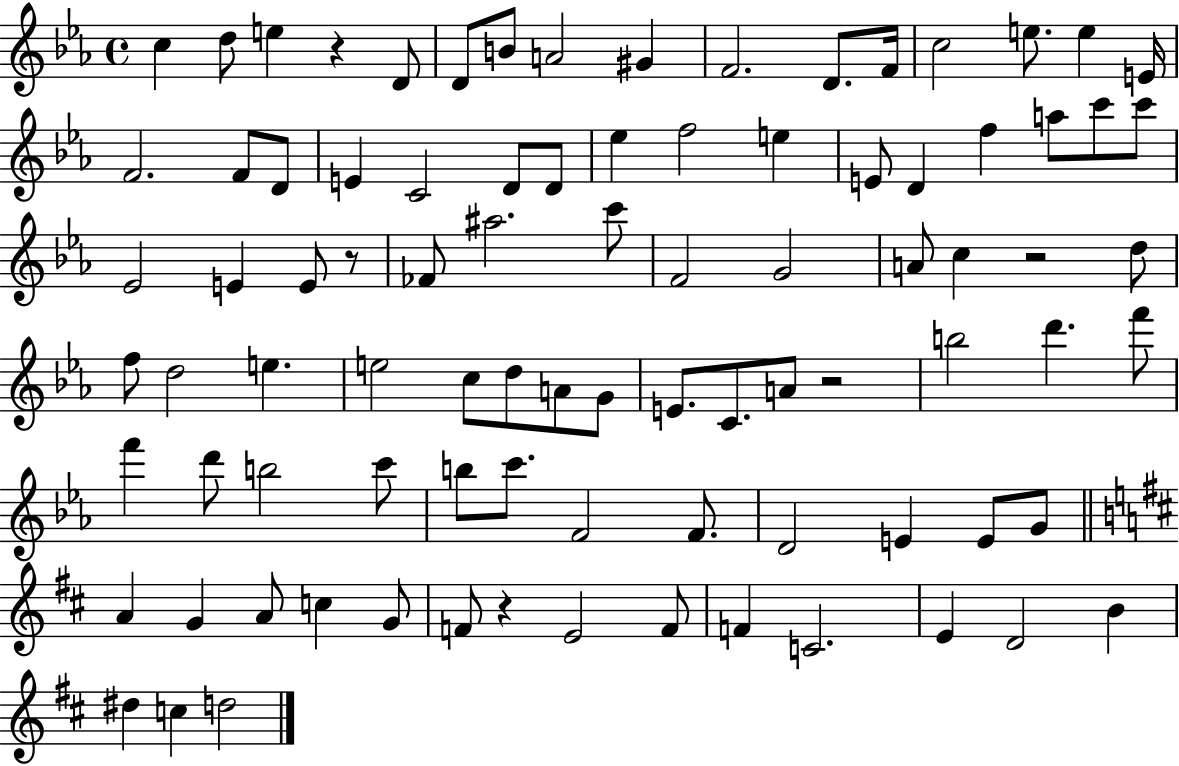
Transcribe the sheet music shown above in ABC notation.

X:1
T:
M:C
L:1/8
K:Eb
c2 d =e2 z2 D | D =B =A4 ^G2 | F6 D3/2 F/2 | c4 =e3/2 =e2 =E/2 |
F6 F D | =E2 C4 D D | e2 f4 =e2 | =E D2 f2 =a c' c' |
E4 =E2 =E z | _F ^a6 c' | F4 G4 | =A c2 z4 d |
f d4 =e3 | =e4 c d =A G | =E3/2 C3/2 =A z4 | =b4 d'3 f' |
f'2 d' =b4 c' | =b c'3/2 F4 F3/2 | D4 =E2 =E G ||
K:D
A2 G2 A =c2 G | =F z2 E4 =F | =F2 =C6 | E2 D4 B2 |
^d2 =c2 =d4 |]